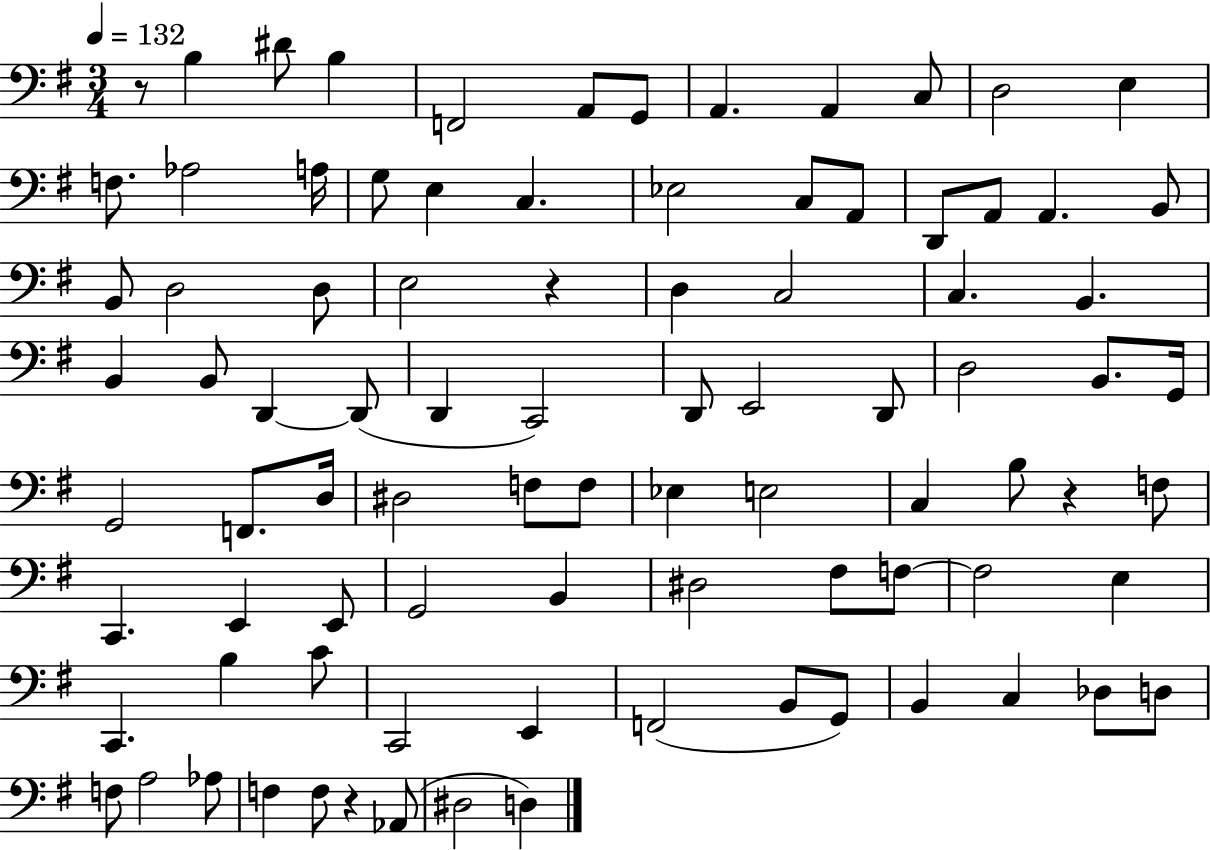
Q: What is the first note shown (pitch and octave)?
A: B3